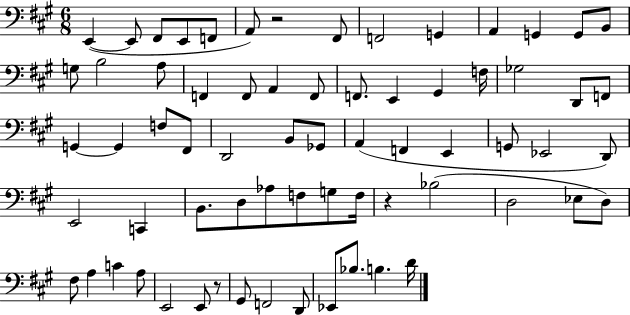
X:1
T:
M:6/8
L:1/8
K:A clef=bass
(E,,2- E,, F,, E,, =F,, | A,,) z4 F,, | =F,,4 =G,,2 | A,,2 =G,,2 =G,, B,, |
=G, B,4 A, | =F,,2 =F,, A,,2 =F,, | =F,,3/2 E,,2 G,,2 =F,/2 | _G,4 D,, =F,, |
=G,,2- =G,,2 =F, ^F,, | D,,4 B,, _G,, | (A,,2 =F,,2 E,,2 | =G,, _E,,4 D,,) |
E,,4 =C,,2 | B,,3/2 D, _A, =F, =G, =F,/2 | z2 (_B,4 | D,4 _E, D,) |
F, A,2 =C2 A, | E,,4 E,, z | G,, =F,,4 D,, | _E,, _B,3/2 =B,3 D/2 |]